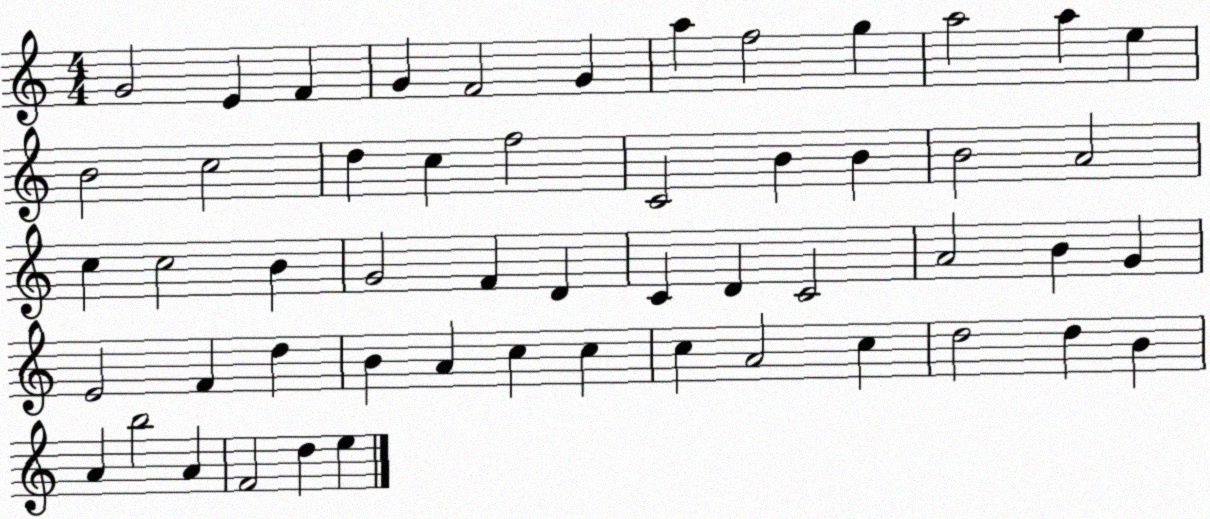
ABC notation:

X:1
T:
M:4/4
L:1/8
K:C
G4 E2 F2 | G2 F4 G2 | a2 f4 g2 | a4 a2 e2 |
B4 c4 | d2 c2 f4 | C4 B2 B2 | B4 A4 |
c2 c4 B2 | G4 F2 D2 | C2 D2 C4 | A4 B2 G2 |
E4 F2 d2 | B2 A2 c2 c2 | c2 A4 c2 | d4 d2 B2 |
A2 b4 A2 | F4 d2 e2 |]